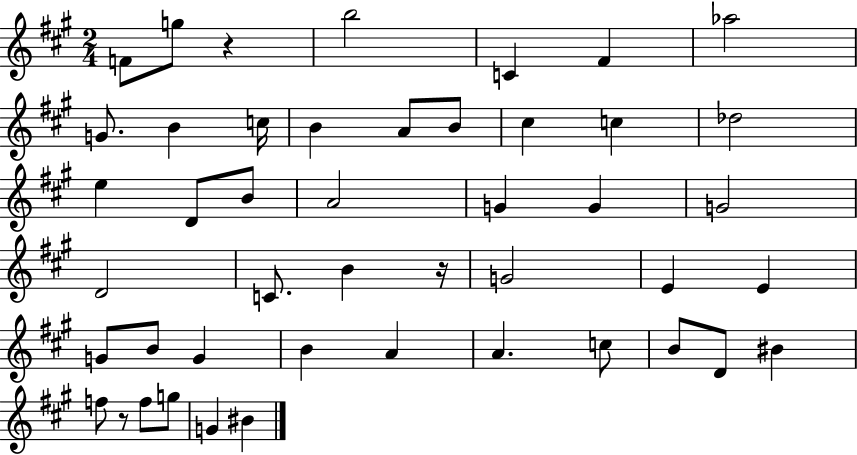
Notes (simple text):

F4/e G5/e R/q B5/h C4/q F#4/q Ab5/h G4/e. B4/q C5/s B4/q A4/e B4/e C#5/q C5/q Db5/h E5/q D4/e B4/e A4/h G4/q G4/q G4/h D4/h C4/e. B4/q R/s G4/h E4/q E4/q G4/e B4/e G4/q B4/q A4/q A4/q. C5/e B4/e D4/e B#4/q F5/e R/e F5/e G5/e G4/q B#4/q